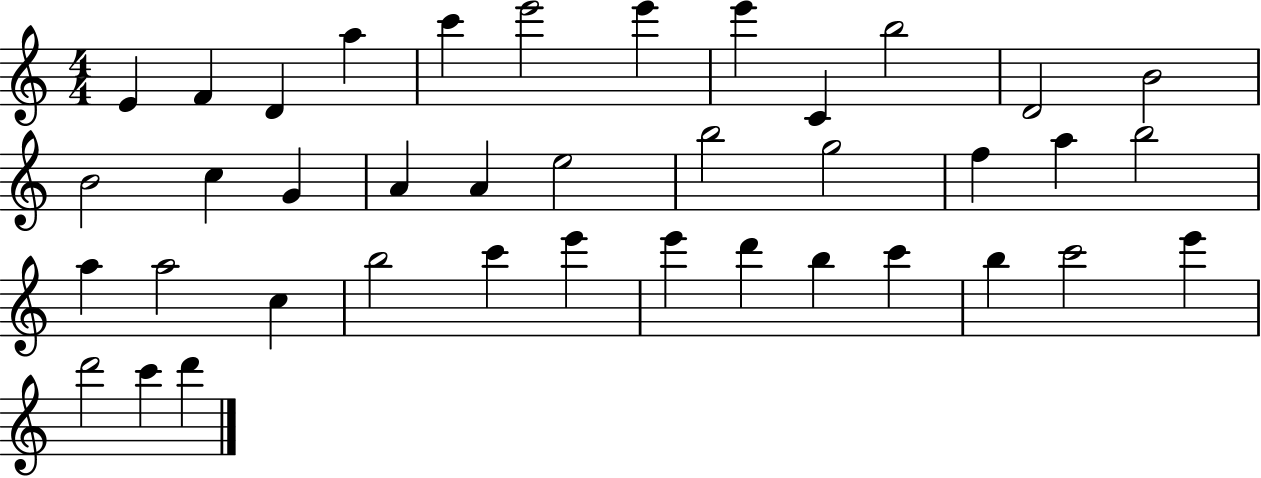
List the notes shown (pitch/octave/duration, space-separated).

E4/q F4/q D4/q A5/q C6/q E6/h E6/q E6/q C4/q B5/h D4/h B4/h B4/h C5/q G4/q A4/q A4/q E5/h B5/h G5/h F5/q A5/q B5/h A5/q A5/h C5/q B5/h C6/q E6/q E6/q D6/q B5/q C6/q B5/q C6/h E6/q D6/h C6/q D6/q